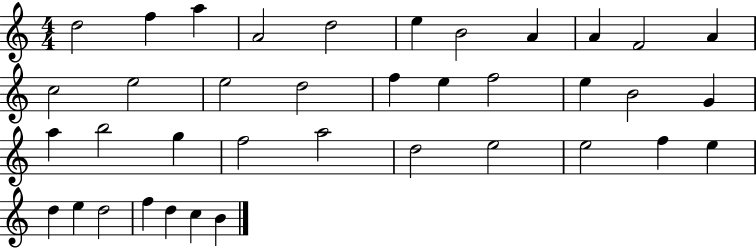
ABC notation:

X:1
T:
M:4/4
L:1/8
K:C
d4 f2 a2 | A4 d4 | e2 B4 A2 | A2 F4 A2 |
c4 e4 | e4 d4 | f2 e2 f4 | e2 B4 G2 |
a2 b4 g2 | f4 a4 | d4 e4 | e4 f2 e2 |
d2 e2 d4 | f2 d2 c2 B2 |]